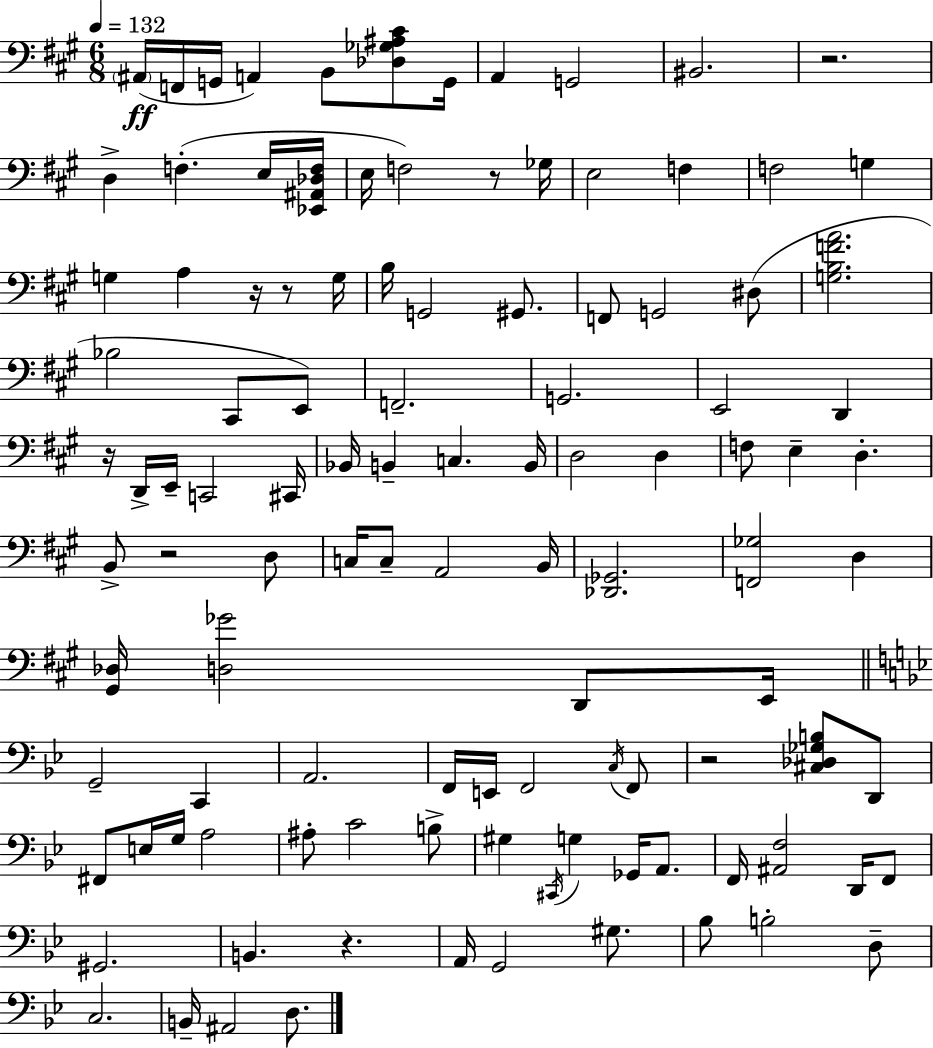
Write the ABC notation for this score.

X:1
T:
M:6/8
L:1/8
Q:1/4=132
K:A clef=bass
(!ff!^A,,/2 =F,,/2 =G,,/2 =A,,2) B,, [_D,_G,^A,C] =G,,/2 | A,,2 =G,,4 | ^B,,6 | z6 |
!accent!D,2 (.=F,3 E,/2 [_E,,^A,,_D,=F,]/2 | E,/2 =F,4) z _G,/2 | E,4 =F,2 | =F,4 =G,2 |
=G,2 A,2 z/2 z =G,/2 | B,/2 =G,,4 ^G,,3/2 | =F,, =G,,4 (^D, | [=G,B,=FA]6 |
_B,4 C,, E,,) | !tenuto!=F,,6 | =G,,6 | E,,4 D,,2 |
z/2 !accent!D,,/2 !tenuto!E,,/2 =C,,4 ^C,,/2 | _B,,/2 !tenuto!=B,,2 =C,3 =B,,/2 | D,4 D,2 | =F, !tenuto!E,2 .D,3 |
!accent!B,, z4 D, | =C,/2 !tenuto!=C, A,,4 B,,/2 | [_D,,_G,,]6 | [=F,,_G,]4 D,2 |
[G,,_D,]/2 [=D,_G]4 =D,, E,,/2 ||
K:Gm clef=bass
!tenuto!G,,4 C,,2 | A,,6 | F,,/2 =E,,/2 F,,4 {/C,/2} F,, | z4 [^C,_D,_G,=B,] =D,, |
^F,, =E,/2 G,/2 A,4 | .^A, C4 !accent!=B, | ^G,2 {/^C,,/2} =G,2 _G,,/2 A,,3/2 | F,,/2 [^A,,F,]4 D,,/2 F,, |
^G,,6 | =B,,3 z3 | A,,/2 G,,4 ^G,3/2 | B, .=B,4 !tenuto!D, |
C,6 | !tenuto!=B,,/2 ^A,,4 D,3/2 |]